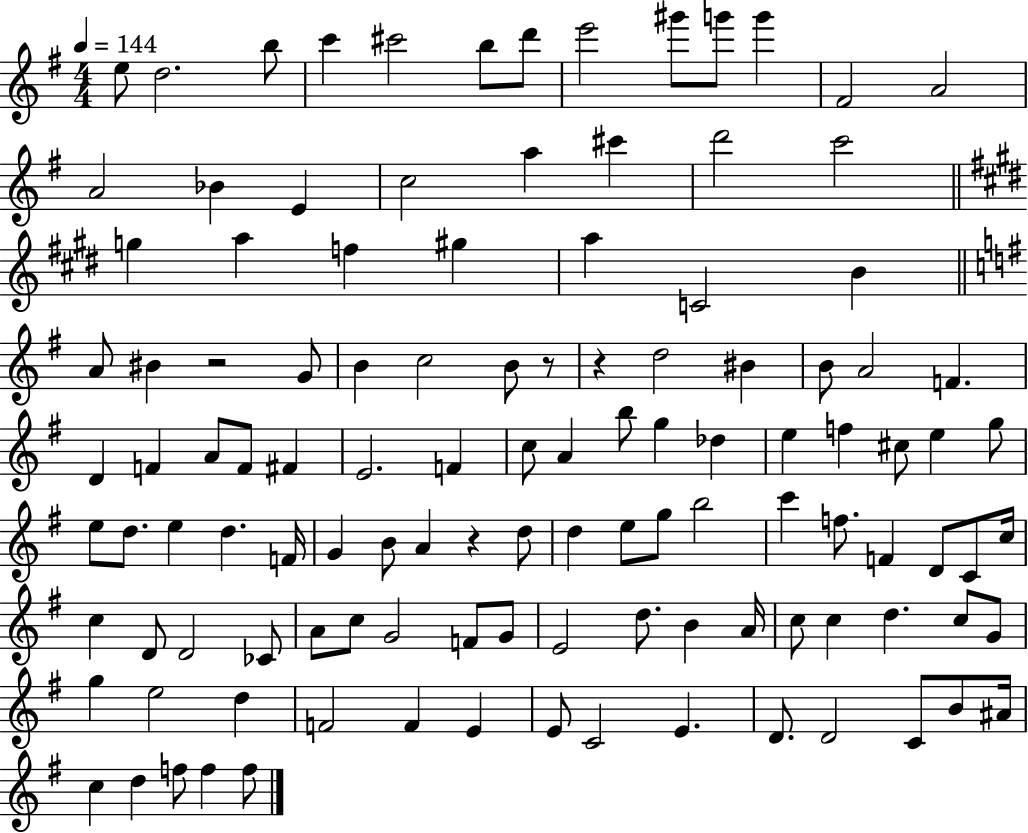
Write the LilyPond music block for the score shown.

{
  \clef treble
  \numericTimeSignature
  \time 4/4
  \key g \major
  \tempo 4 = 144
  e''8 d''2. b''8 | c'''4 cis'''2 b''8 d'''8 | e'''2 gis'''8 g'''8 g'''4 | fis'2 a'2 | \break a'2 bes'4 e'4 | c''2 a''4 cis'''4 | d'''2 c'''2 | \bar "||" \break \key e \major g''4 a''4 f''4 gis''4 | a''4 c'2 b'4 | \bar "||" \break \key g \major a'8 bis'4 r2 g'8 | b'4 c''2 b'8 r8 | r4 d''2 bis'4 | b'8 a'2 f'4. | \break d'4 f'4 a'8 f'8 fis'4 | e'2. f'4 | c''8 a'4 b''8 g''4 des''4 | e''4 f''4 cis''8 e''4 g''8 | \break e''8 d''8. e''4 d''4. f'16 | g'4 b'8 a'4 r4 d''8 | d''4 e''8 g''8 b''2 | c'''4 f''8. f'4 d'8 c'8 c''16 | \break c''4 d'8 d'2 ces'8 | a'8 c''8 g'2 f'8 g'8 | e'2 d''8. b'4 a'16 | c''8 c''4 d''4. c''8 g'8 | \break g''4 e''2 d''4 | f'2 f'4 e'4 | e'8 c'2 e'4. | d'8. d'2 c'8 b'8 ais'16 | \break c''4 d''4 f''8 f''4 f''8 | \bar "|."
}